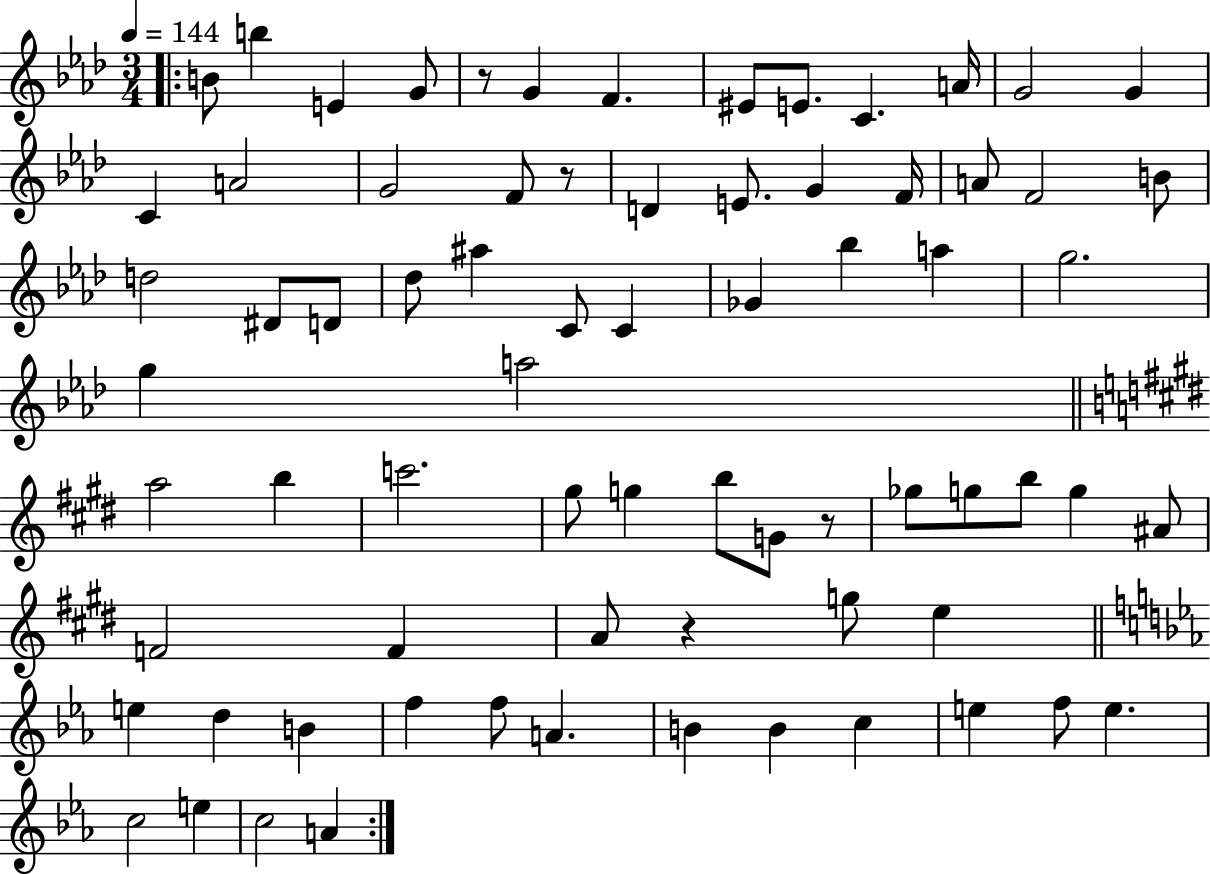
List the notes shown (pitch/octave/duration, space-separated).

B4/e B5/q E4/q G4/e R/e G4/q F4/q. E#4/e E4/e. C4/q. A4/s G4/h G4/q C4/q A4/h G4/h F4/e R/e D4/q E4/e. G4/q F4/s A4/e F4/h B4/e D5/h D#4/e D4/e Db5/e A#5/q C4/e C4/q Gb4/q Bb5/q A5/q G5/h. G5/q A5/h A5/h B5/q C6/h. G#5/e G5/q B5/e G4/e R/e Gb5/e G5/e B5/e G5/q A#4/e F4/h F4/q A4/e R/q G5/e E5/q E5/q D5/q B4/q F5/q F5/e A4/q. B4/q B4/q C5/q E5/q F5/e E5/q. C5/h E5/q C5/h A4/q